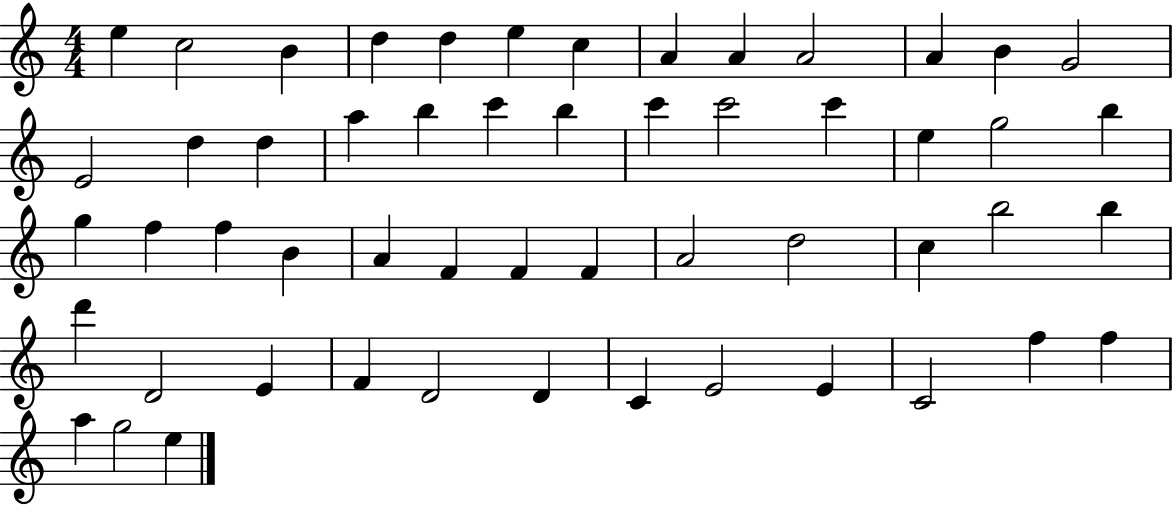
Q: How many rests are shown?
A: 0